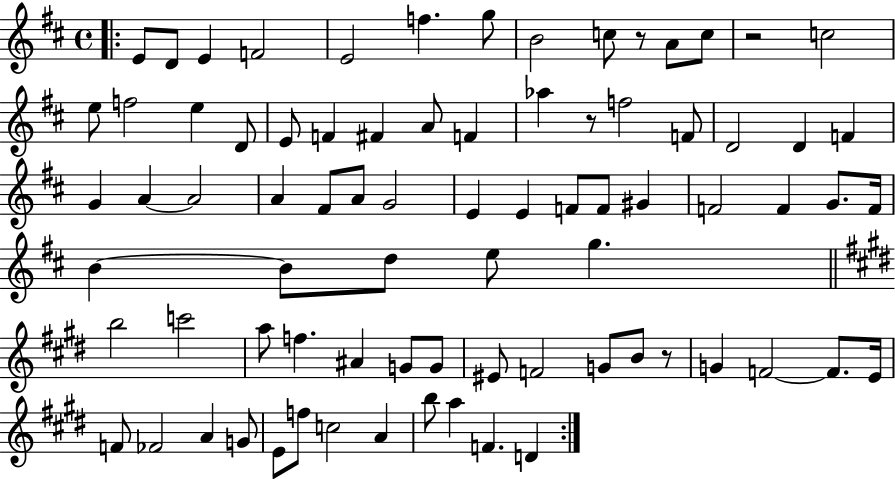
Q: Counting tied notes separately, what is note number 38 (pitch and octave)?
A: F4